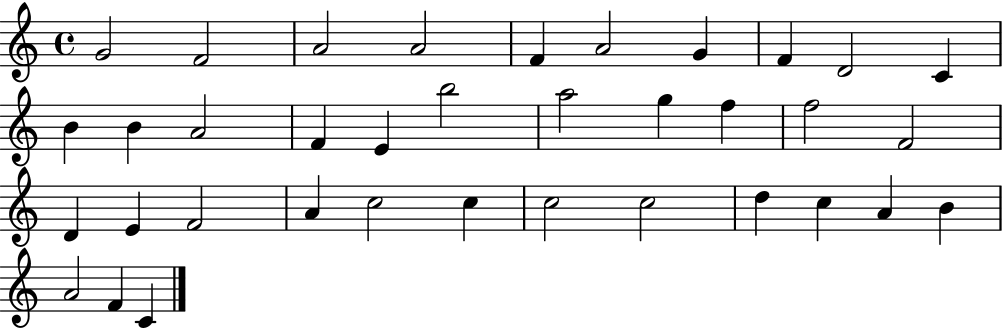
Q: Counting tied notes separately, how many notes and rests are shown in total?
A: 36